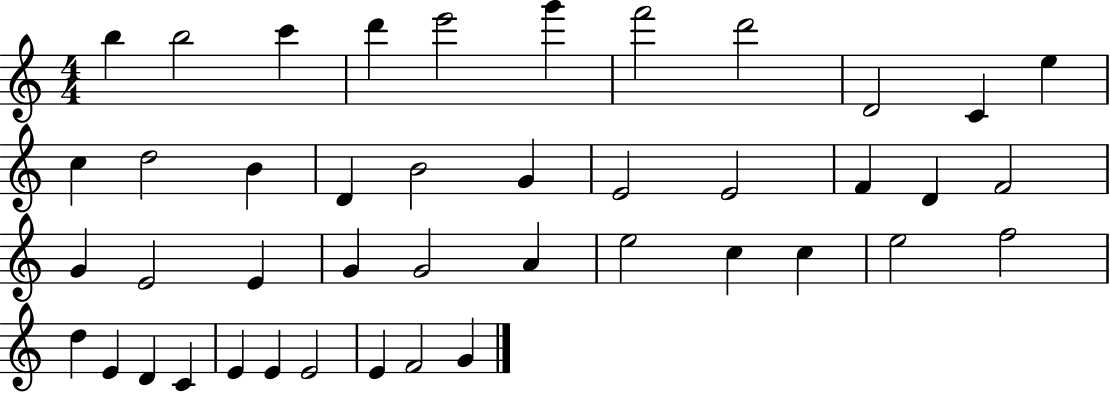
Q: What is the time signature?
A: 4/4